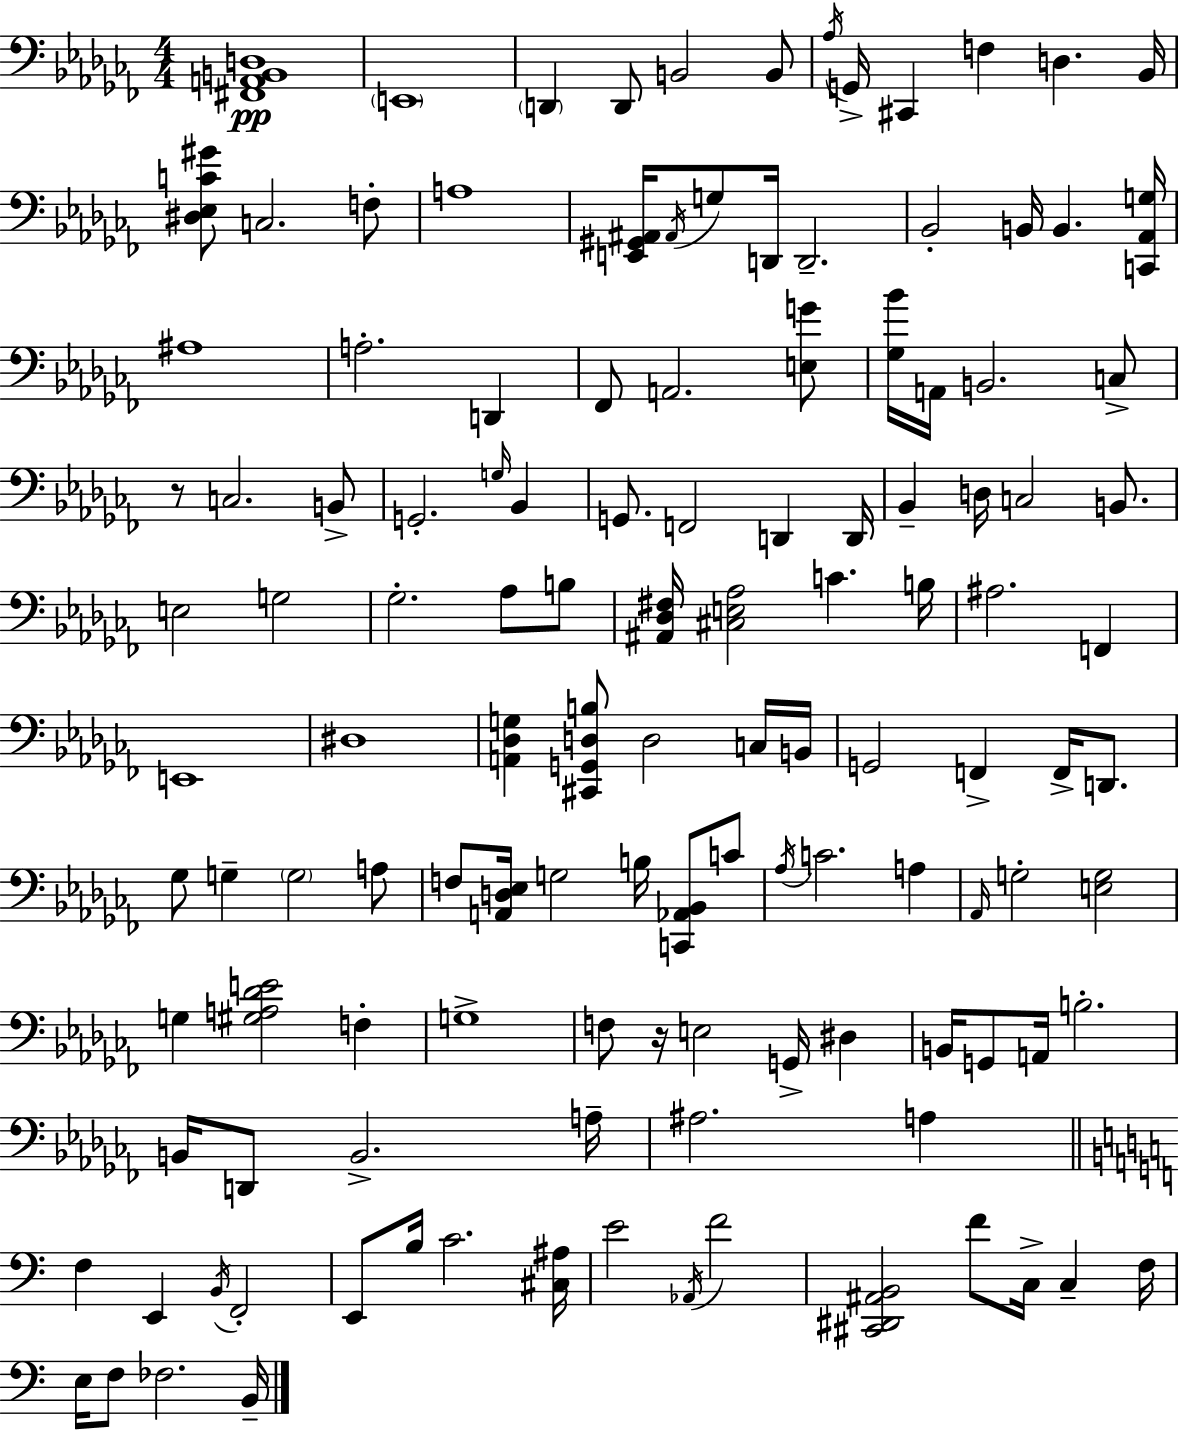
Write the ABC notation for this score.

X:1
T:
M:4/4
L:1/8
K:Abm clef=bass
!pp![^F,,=A,,=B,,=D,]8 | =E,,8 | =D,,2 =D,, =B,,4 =B,, | {/A,/2} !accent!=G,,/2 ^C,,2 =F,2 =D,3 B,,/2 |
[^D,E,=C^G] =C,6 .=F, | =A,8 | [=E,,^G,,^A,,]/2 {/^A,,/2} =G, =D,,/2 !tenuto!=D,,6 | .B,,4 =B,,/2 =B,,3 [=C,,A,,=G,]/2 |
^A,8 | .=A,6 =D,,2 | F,, =A,,6 [=E,=G] | [G,B]/2 =A,,/2 =B,,6 !accent!=C, |
z =C,6 !accent!=B,, | .=G,,6 {=G,/2} B,,2 | =G,,3/2 =F,,4 =D,,2 =D,,/2 | !tenuto!B,,2 =D,/2 =C,4 =B,,3/2 |
=E,4 =G,4 | .G,6 A, =B, | [^A,,D,^F,]/2 [^C,=E,_A,]4 =C3 =B,/2 | ^A,6 =F,,2 |
=E,,8 | ^D,8 | [=A,,D,=G,]2 [^C,,=G,,=D,=B,] =D,4 =C,/2 =B,,/2 | =G,,4 !accent!=F,,2 !accent!=F,,/2 =D,,3/2 |
G, !tenuto!=G,2 =G,4 =A, | =F, [=A,,=D,E,]/2 =G,4 =B,/2 [=C,,_A,,_B,,] =C | {/A,/2} =C6 =A,2 | {A,,/2} .=G,4 [=E,=G,]4 |
=G,2 [^G,=A,D=E]4 .=F,2 | !accent!=G,8 | =F, z/2 =E,4 !accent!=G,,/2 ^D,2 | =B,,/2 =G,, =A,,/2 .=B,6 |
=B,,/2 =D,, !accent!=B,,6 !tenuto!=A,/2 | ^A,6 =A,2 ||
K:C clef=bass
F,2 E,,2 {/B,,/2} .F,,4 | E,, B,/2 C6 [^C,^A,]/2 | E4 {/_A,,/2} F4 | [^C,,^D,,^A,,B,,]4 F !accent!=C,/2 !tenuto!=C,2 F,/2 |
E,/2 F, _F,6 !tenuto!B,,/2 |]